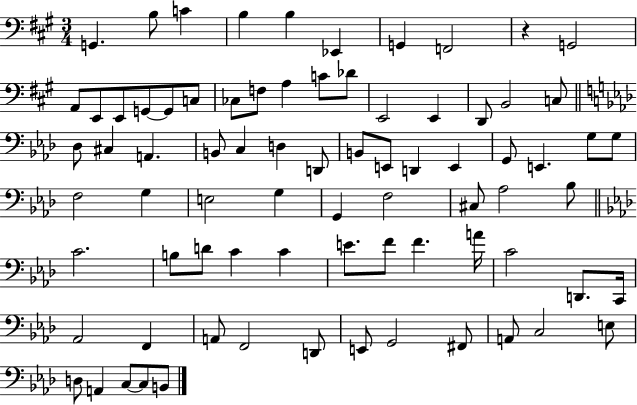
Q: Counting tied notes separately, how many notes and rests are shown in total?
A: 78